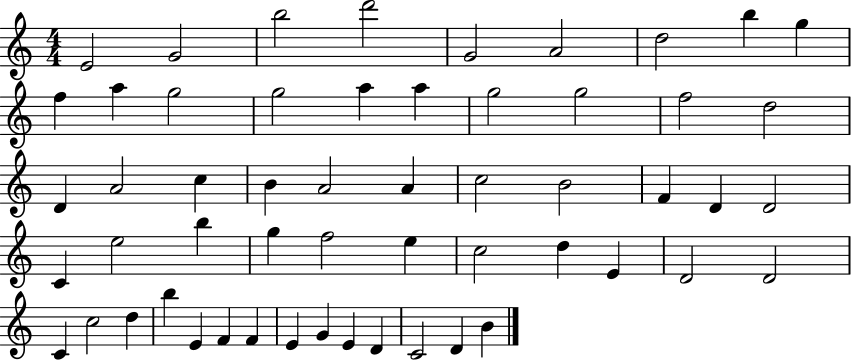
{
  \clef treble
  \numericTimeSignature
  \time 4/4
  \key c \major
  e'2 g'2 | b''2 d'''2 | g'2 a'2 | d''2 b''4 g''4 | \break f''4 a''4 g''2 | g''2 a''4 a''4 | g''2 g''2 | f''2 d''2 | \break d'4 a'2 c''4 | b'4 a'2 a'4 | c''2 b'2 | f'4 d'4 d'2 | \break c'4 e''2 b''4 | g''4 f''2 e''4 | c''2 d''4 e'4 | d'2 d'2 | \break c'4 c''2 d''4 | b''4 e'4 f'4 f'4 | e'4 g'4 e'4 d'4 | c'2 d'4 b'4 | \break \bar "|."
}